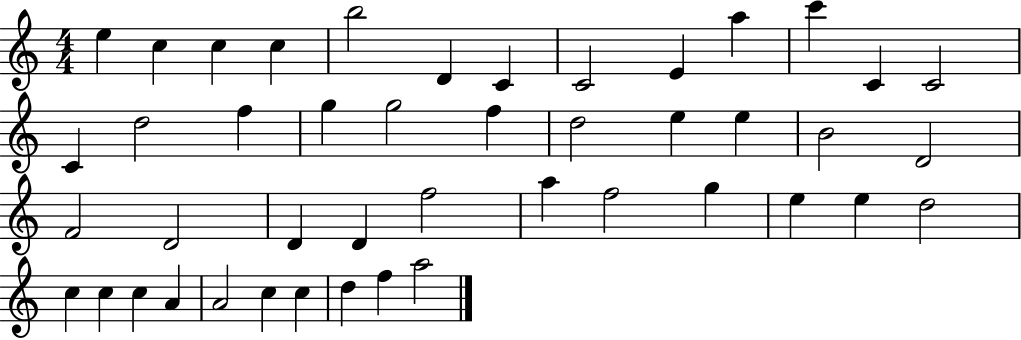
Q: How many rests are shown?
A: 0